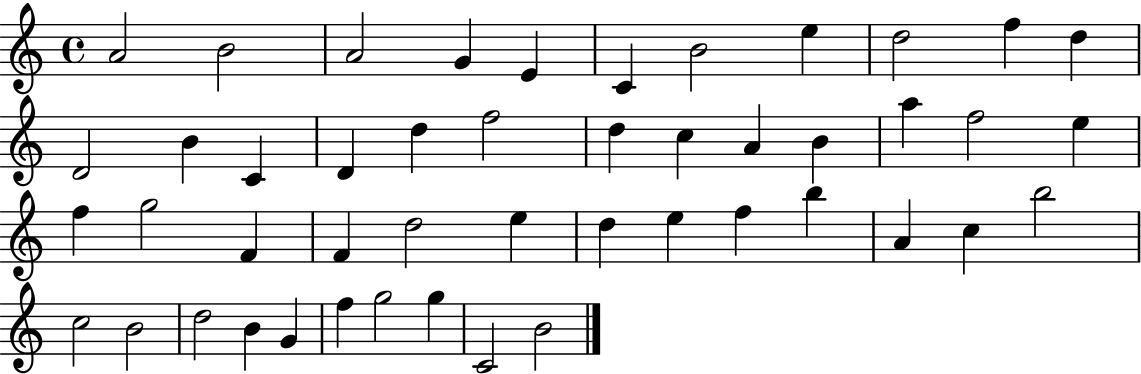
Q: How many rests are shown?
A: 0